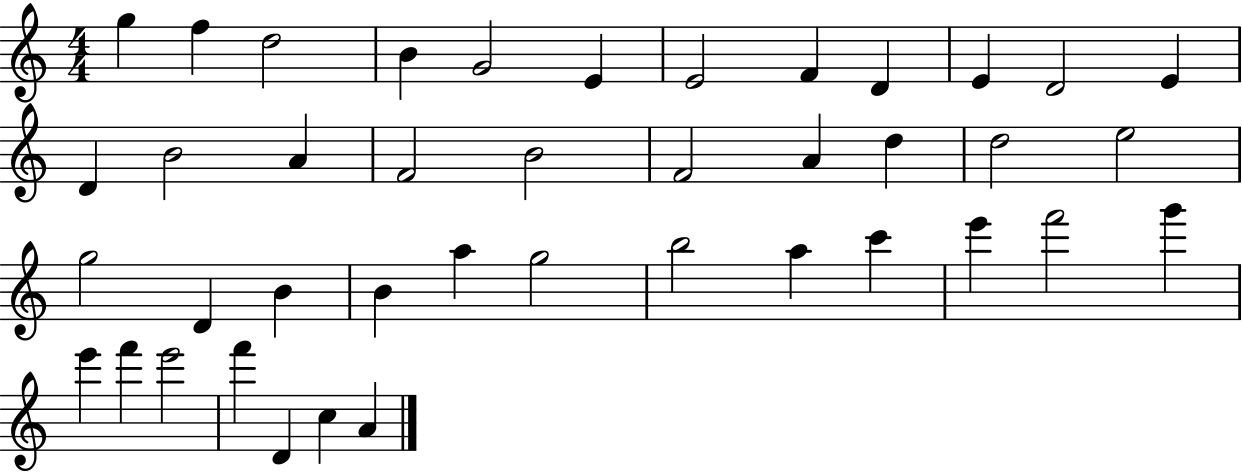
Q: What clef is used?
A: treble